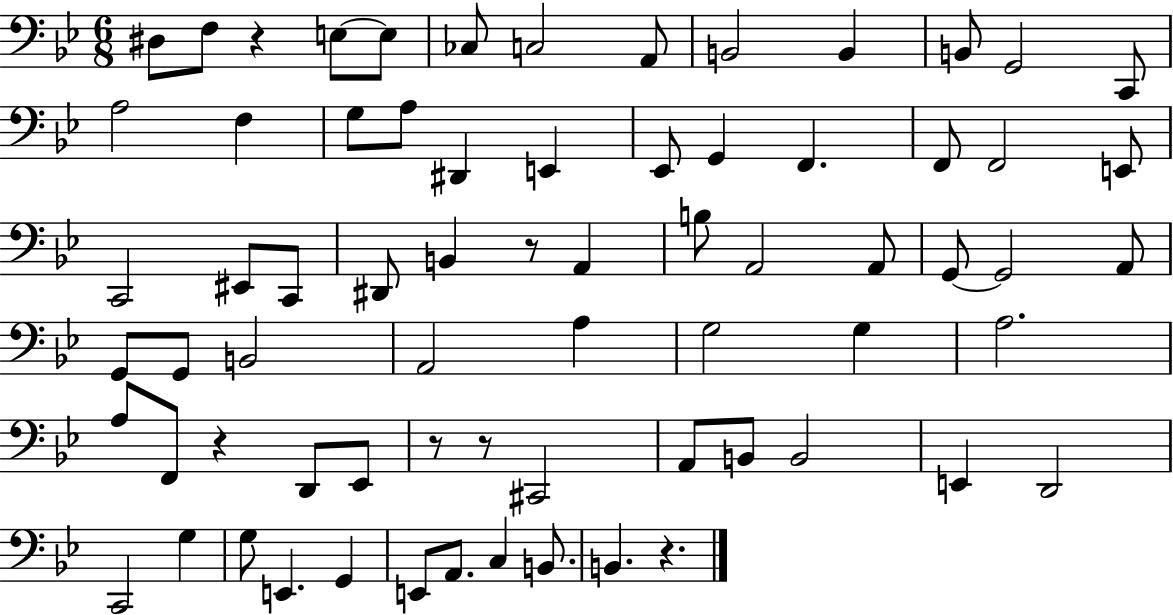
D#3/e F3/e R/q E3/e E3/e Cb3/e C3/h A2/e B2/h B2/q B2/e G2/h C2/e A3/h F3/q G3/e A3/e D#2/q E2/q Eb2/e G2/q F2/q. F2/e F2/h E2/e C2/h E#2/e C2/e D#2/e B2/q R/e A2/q B3/e A2/h A2/e G2/e G2/h A2/e G2/e G2/e B2/h A2/h A3/q G3/h G3/q A3/h. A3/e F2/e R/q D2/e Eb2/e R/e R/e C#2/h A2/e B2/e B2/h E2/q D2/h C2/h G3/q G3/e E2/q. G2/q E2/e A2/e. C3/q B2/e. B2/q. R/q.